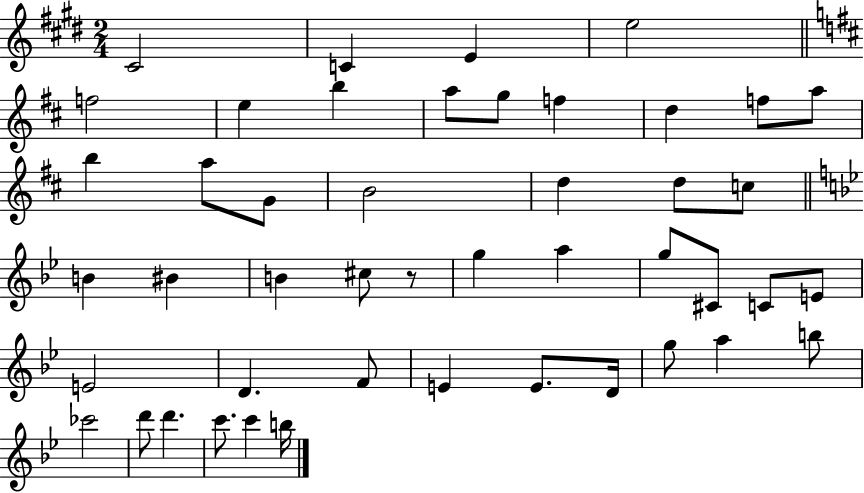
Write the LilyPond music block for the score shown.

{
  \clef treble
  \numericTimeSignature
  \time 2/4
  \key e \major
  cis'2 | c'4 e'4 | e''2 | \bar "||" \break \key d \major f''2 | e''4 b''4 | a''8 g''8 f''4 | d''4 f''8 a''8 | \break b''4 a''8 g'8 | b'2 | d''4 d''8 c''8 | \bar "||" \break \key g \minor b'4 bis'4 | b'4 cis''8 r8 | g''4 a''4 | g''8 cis'8 c'8 e'8 | \break e'2 | d'4. f'8 | e'4 e'8. d'16 | g''8 a''4 b''8 | \break ces'''2 | d'''8 d'''4. | c'''8. c'''4 b''16 | \bar "|."
}